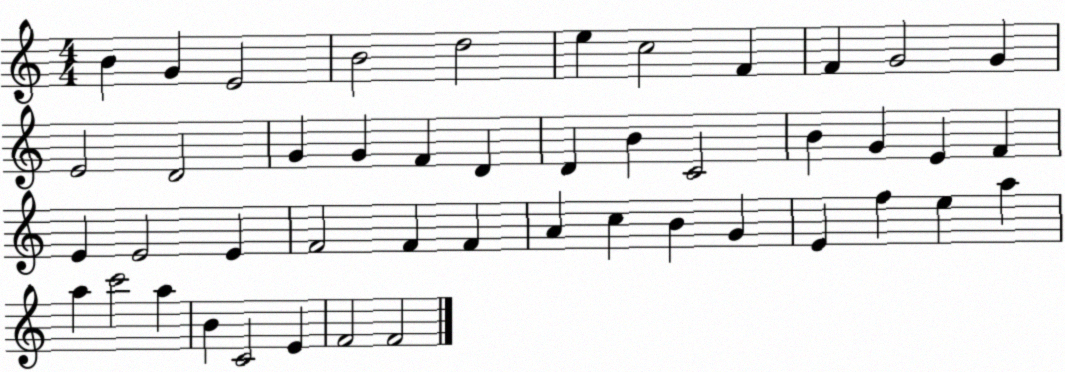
X:1
T:
M:4/4
L:1/8
K:C
B2 G2 E4 | B4 d4 | e2 c4 F2 | F2 G4 G2 |
E4 D4 | G2 G2 F2 D2 | D2 B2 C4 | B2 G2 E2 F2 |
E2 E4 E2 | F4 F2 F2 | A2 c2 B2 G2 | E2 f2 e2 a2 |
a2 c'4 a2 | B2 C4 E2 | F4 F4 |]